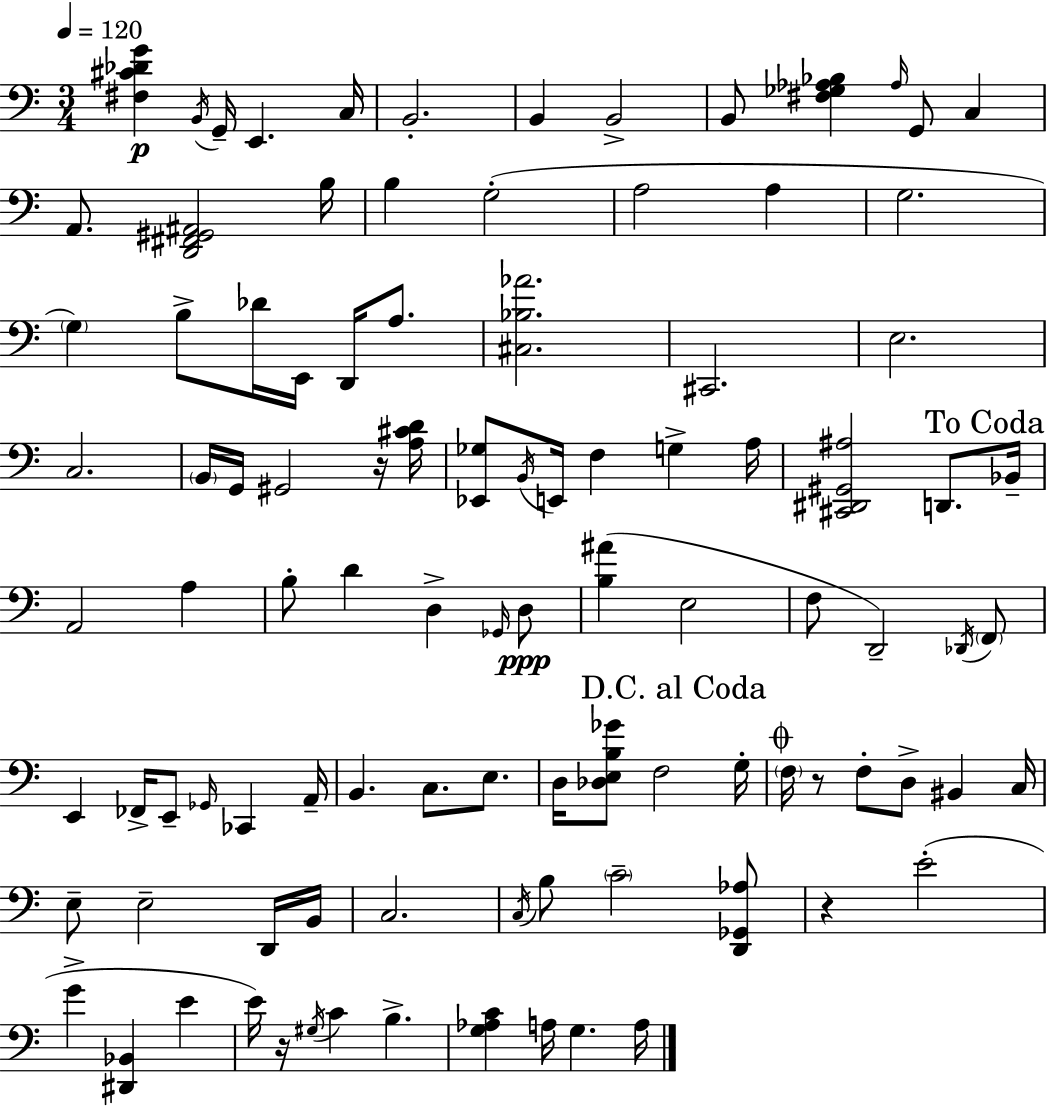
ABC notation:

X:1
T:
M:3/4
L:1/8
Q:1/4=120
K:Am clef=bass
!p![^F,^C_DG]2 {/B,,/2} !tenuto!G,,/2 E,,3 =C,/2 | .B,,6 | B,,2 !accent!B,,4 | B,, [^F,_G,_A,_B,]2 {_A,/2} =G,, C,2 |
A,,3/2 [D,,^F,,^G,,^A,,]4 B,/2 | B,2 (.G,4 | A,4 A,2 | G,6 |
G,2) !accent!B, _D/2 E,,/2 =D,,/2 A,3/2 | [^C,_B,_A]6 | ^C,,6 | E,6 |
C,6 | B,,/2 G,,/2 ^G,,4 z/2 [A,^CD]/2 | [_E,,_G,] {/B,,/2} =E,,/2 F,2 !accent!=G,2 A,/2 | [^C,,^D,,^G,,^A,]4 =D,,3/2 !tenuto!_B,,/2 "^To Coda"|
A,,4 A,2 | .B, D2 !accent!D,2 {_G,,/2} !ppp!D, | ([B,^A]2 E,4 | F, !tenuto!D,,4) {/_D,,/2} F,, |
E,,2 !accent!_F,,/2 !tenuto!E,, {_G,,/2} _C,,2 !tenuto!A,,/2 | B,,3 C,3/2 E,3/2 | D,/2 [_D,E,B,_G] F,4 .=G,/2 "^D.C. al Coda"| !coda!F,/2 z .F, !accent!D, ^B,,2 C,/2 |
!tenuto!E, !tenuto!E,4 D,,/2 B,,/2 | C,6 | {/C,/2} B, !tenuto!C4 [D,,_G,,_A,] | z2 (.E4 |
!accent!G2 [^D,,_B,,]2 E2 | E/2) z/2 {/^G,/2} C2 !accent!B,3 | [G,_A,C]2 =A,/2 G,3 =A,/2 |]